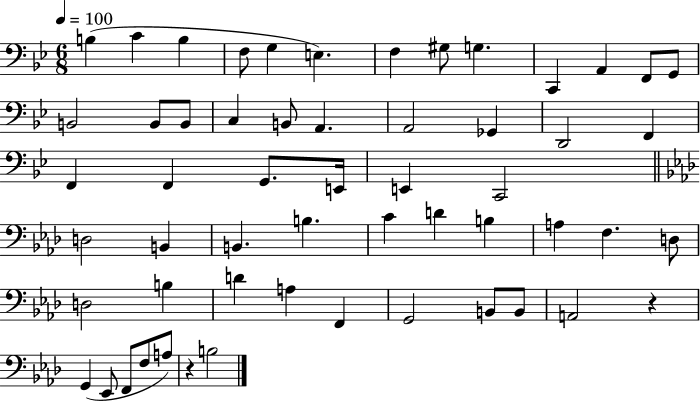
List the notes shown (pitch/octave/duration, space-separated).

B3/q C4/q B3/q F3/e G3/q E3/q. F3/q G#3/e G3/q. C2/q A2/q F2/e G2/e B2/h B2/e B2/e C3/q B2/e A2/q. A2/h Gb2/q D2/h F2/q F2/q F2/q G2/e. E2/s E2/q C2/h D3/h B2/q B2/q. B3/q. C4/q D4/q B3/q A3/q F3/q. D3/e D3/h B3/q D4/q A3/q F2/q G2/h B2/e B2/e A2/h R/q G2/q Eb2/e F2/e F3/e A3/e R/q B3/h